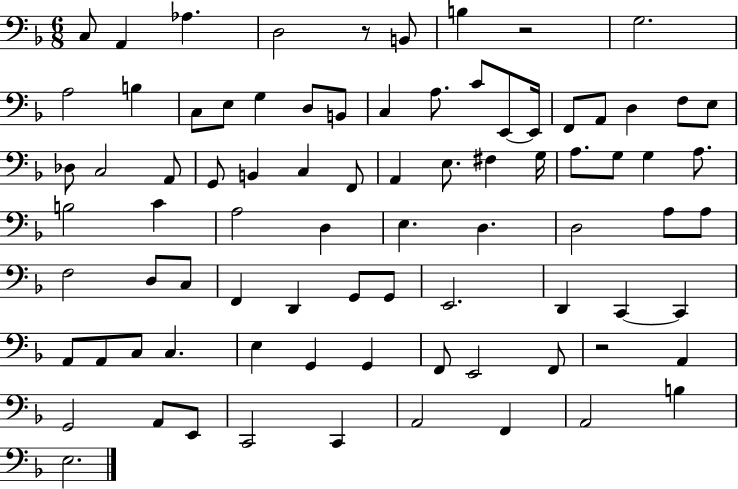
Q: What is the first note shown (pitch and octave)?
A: C3